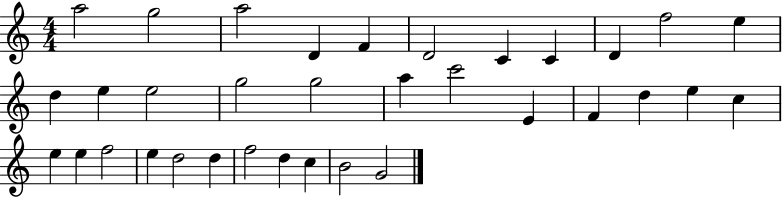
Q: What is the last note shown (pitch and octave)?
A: G4